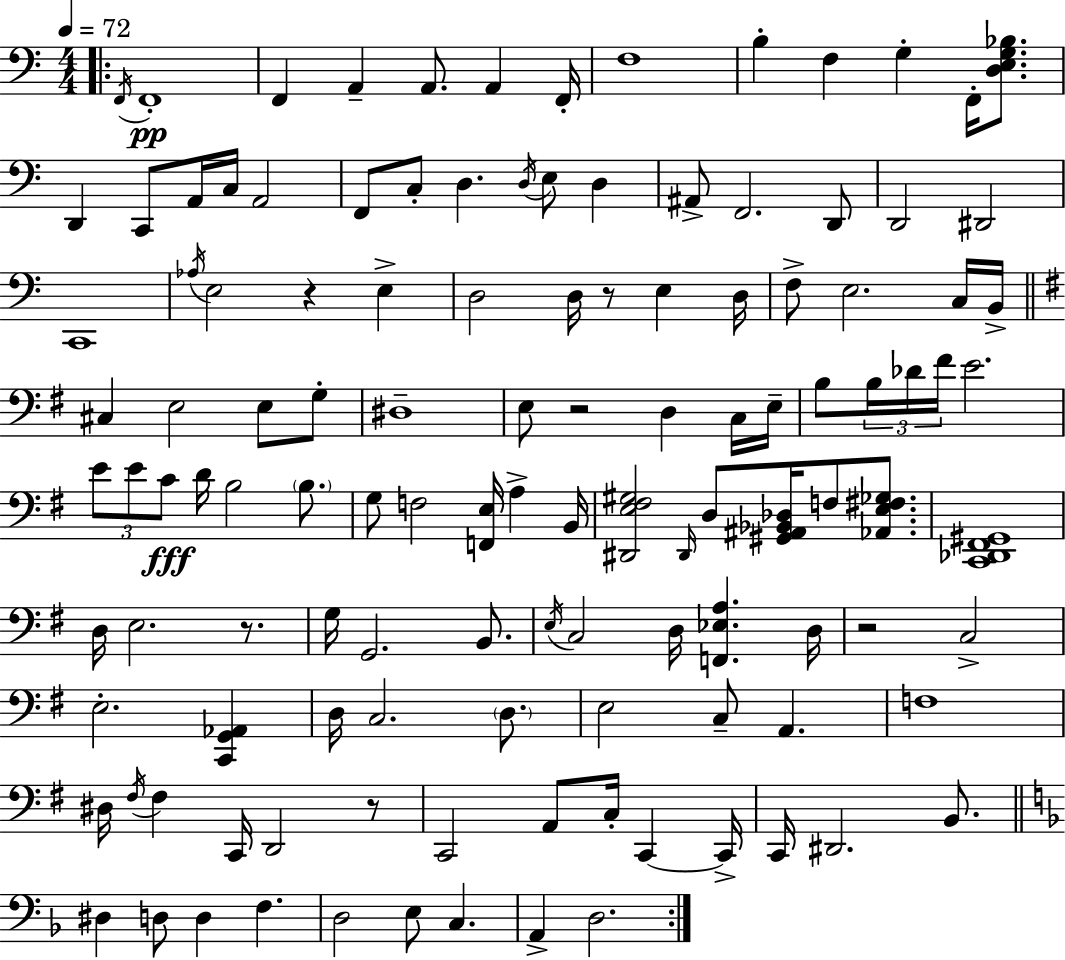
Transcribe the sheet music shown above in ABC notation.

X:1
T:
M:4/4
L:1/8
Q:1/4=72
K:C clef=bass
|: {/F,,/2} !pp!.F,,8 | F,,2 !tenuto!A,,2 A,,3/2 A,,2 .F,,/2 | F,8 | .B,2 F,2 .G,2 .F,,/2 [D,E,G,_B,]3/2 |
D,,2 C,, A,,/2 C,/2 A,,4 | F,, .C, D,3 {/D,/2} E, D,2 | !accent!^A,, F,,6 D,, | D,,4 ^D,,4 |
C,,8 | {/_A,/2} E,4 z2 !accent!E,2 | D,4 D,/2 z E,2 D,/2 | !accent!F, E,6 C,/2 !accent!B,,/2 ||
K:Em clef=bass
^C,2 E,4 E, .G, | !tenuto!^D,8 | E, z4 D,2 C,/2 !tenuto!E,/2 | B, (3B,/2 _D/2 F/2 E6 |
(3E E !fff!C D/2 B,4 B,3/2 | G, =F,4 [=F,,E,]/2 !accent!A,2 B,,/2 | [^D,,E,F,^G,]4 {^D,,/2} =D, [^G,,^A,,_B,,_D,]/2 =F, [_A,,E,^F,_G,]3/2 | [C,,_D,,F,,^G,,]8 |
D,/2 E,6 z3/2 | G,/2 G,,6 B,,3/2 | {/E,/2} C,4 D,/2 [=F,,_E,A,]3 D,/2 | z4 !accent!C,4 |
.E,6 [C,,G,,_A,,]2 | D,/2 C,6 D,3/2 | E,4 !tenuto!C, A,,3 | =F,8 |
^D,/2 {/F,/2} F,2 C,,/2 =D,,4 z | C,,4 A,, .C,/2 C,,2- !accent!C,,/2 | C,,/2 ^D,,6 B,,3/2 ||
K:F clef=bass
^D,2 =D, =D,2 F,3 | D,4 E, C,3 | !accent!A,,2 D,6 :|